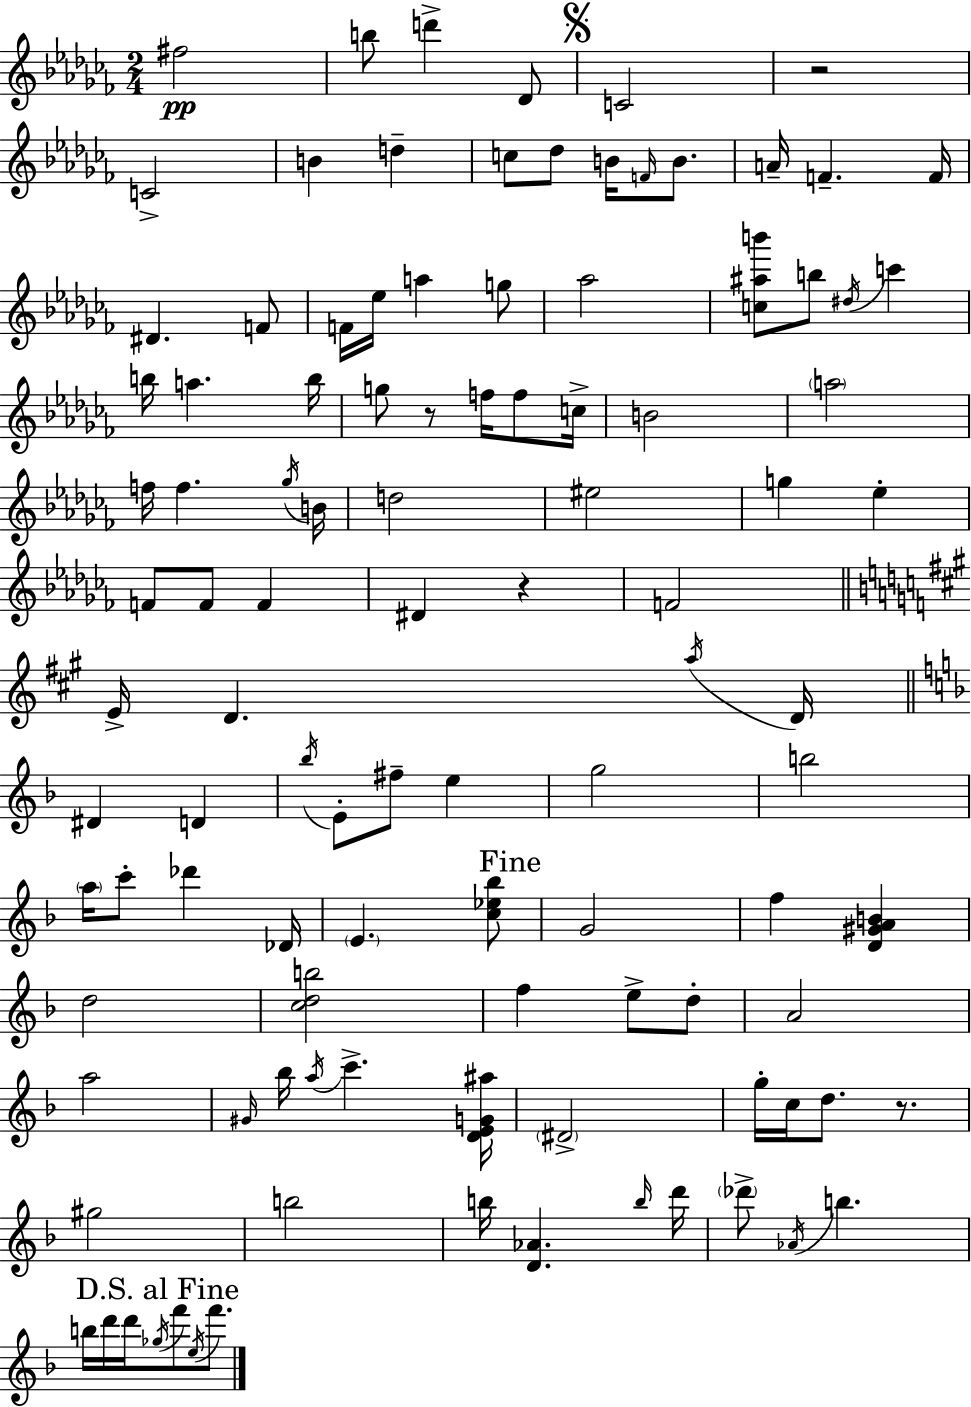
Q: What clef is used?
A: treble